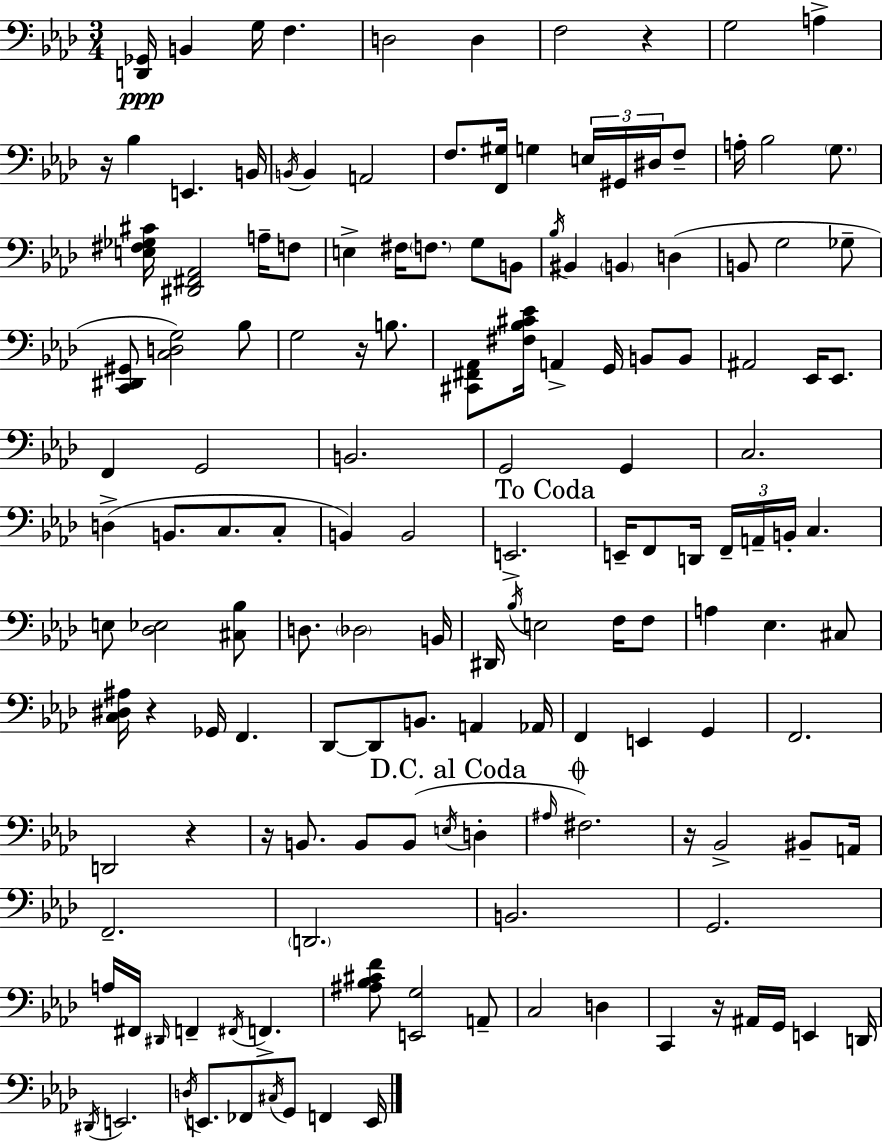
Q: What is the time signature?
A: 3/4